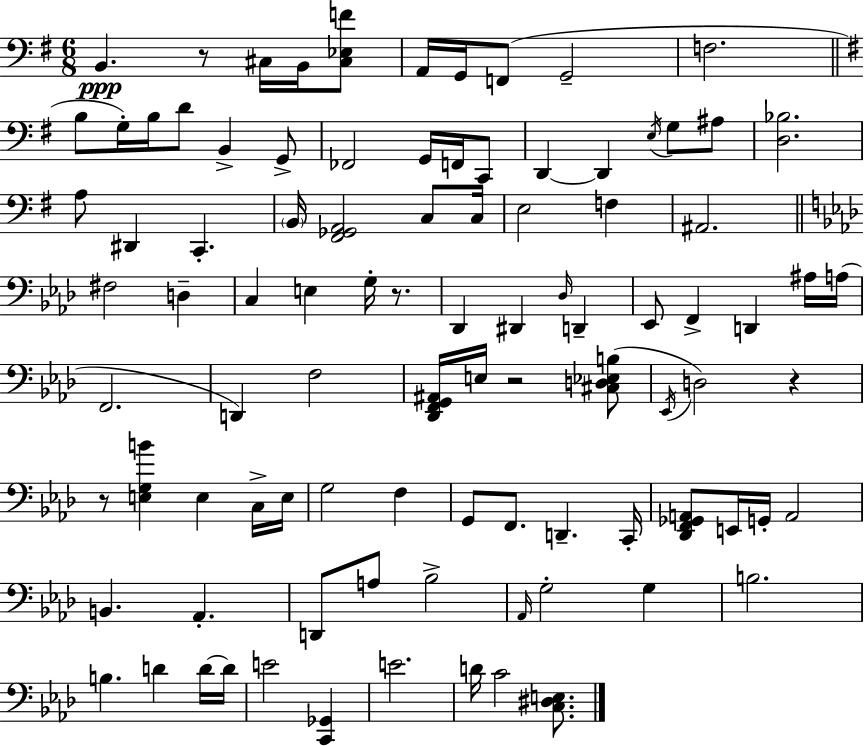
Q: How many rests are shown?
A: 5